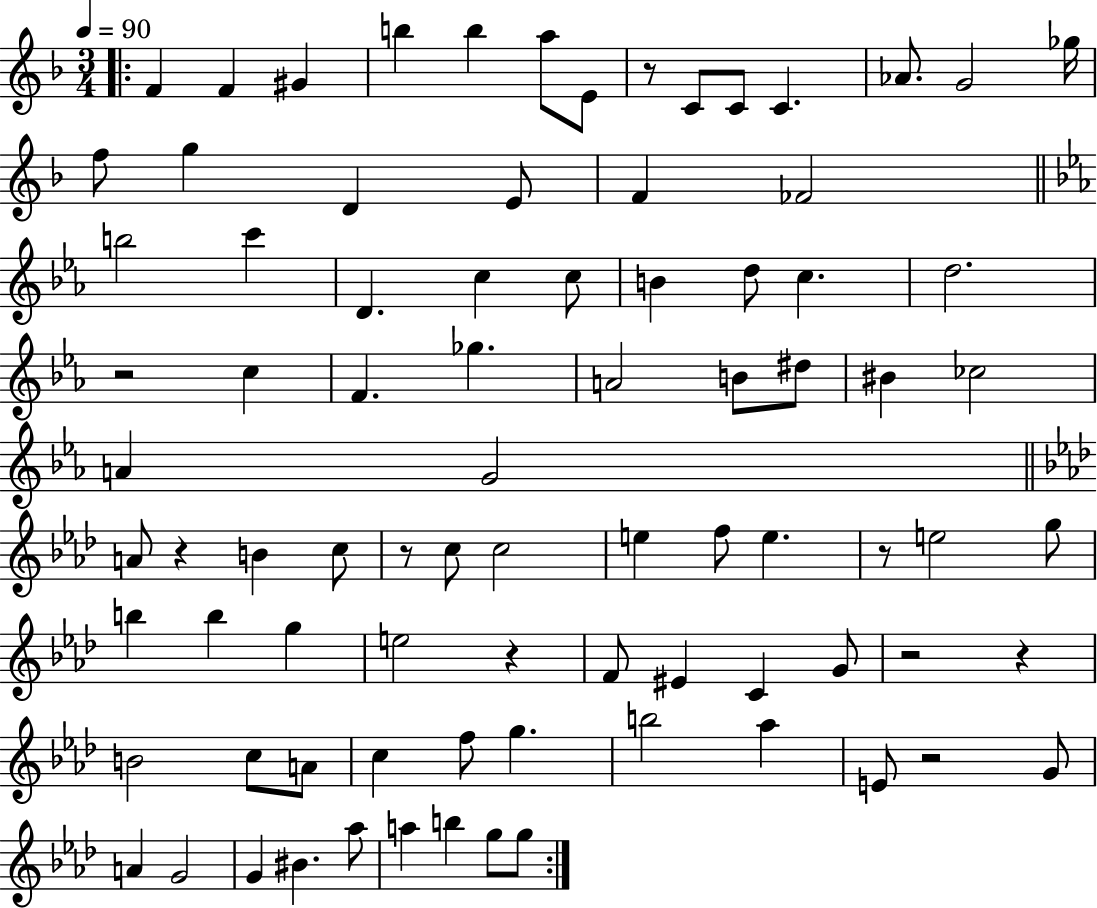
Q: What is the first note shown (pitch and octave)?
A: F4